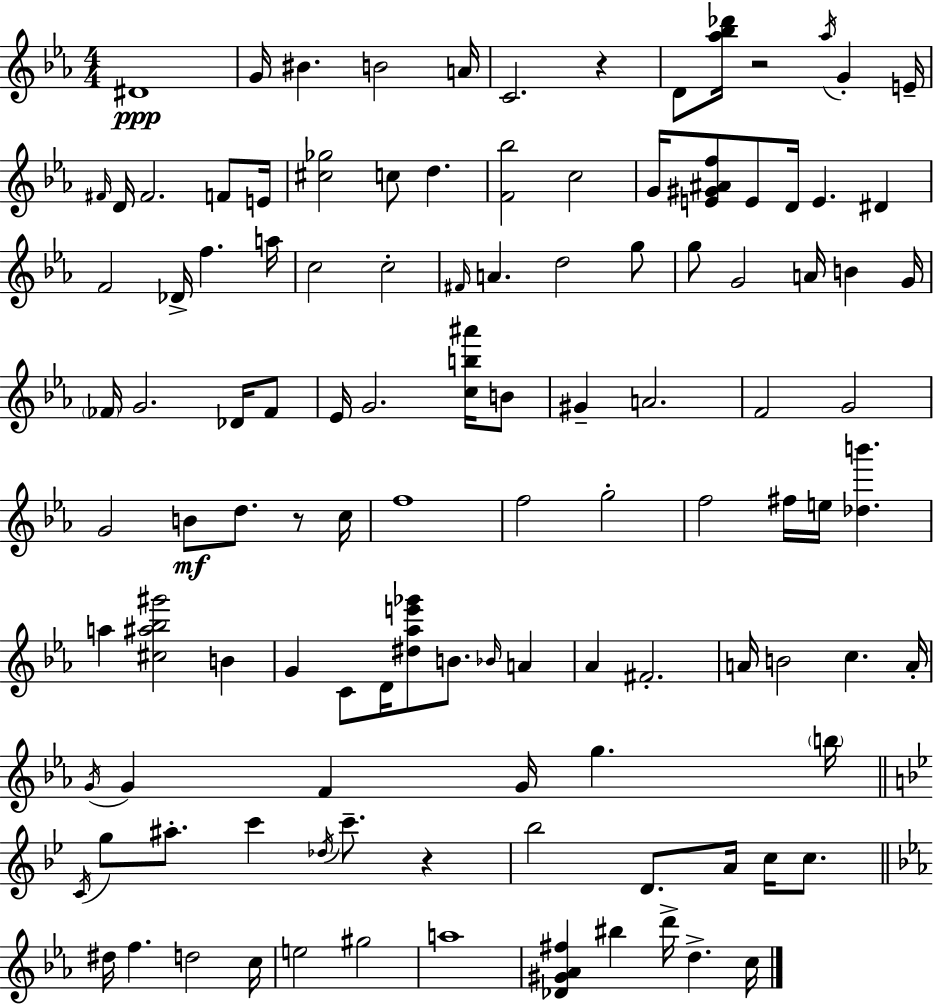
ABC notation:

X:1
T:
M:4/4
L:1/8
K:Eb
!ppp!^D8 | G/2 ^B3 =B4 =A/2 | C6 z2 | D [ab_d']/2 z4 {/a/2} .G2 !tenuto!=E/2 |
{^F/2} D/2 ^F6 =F =E/2 | [^c_g]4 =c d3 | [Fb]4 c4 | G/2 [=E^G^Af] =E D/2 =E3 ^D2 |
F4 !accent!_D/2 f3 =a/2 | c4 .c4 | {^F/2} =A3 d4 g | g G4 =A/2 =B2 G/2 |
_F/2 G6 _D/2 _F | E/2 G6 [c=b^a']/2 =B | !tenuto!^G2 =A6 | F4 G4 |
G4 !mf!=B d3/2 z c/2 | f8 | f4 .g4 | f4 ^f/2 =e/2 [_d=b']3 |
=a2 [^c^ab^g']4 =B2 | G2 C D/2 [^da=e'_g'] =B3/2 {_B/2} =A2 | A2 .^F6 | =A/2 =B4 c3 .=A/2 |
{/G/2} G2 F2 G/2 g3 =b/2 ||
K:Bb
{/C/2} g .^a3/2 c'2 {/_d/2} !tenuto!c'3/2 z2 | b4 D3/2 A/2 c/2 c3/2 ||
K:Eb
^d/2 f3 =d4 c/2 | =e4 ^g4 | =a8 | [_D^GA^f]2 ^b2 !accent!=d'/2 !accent!=d3 c/2 |]